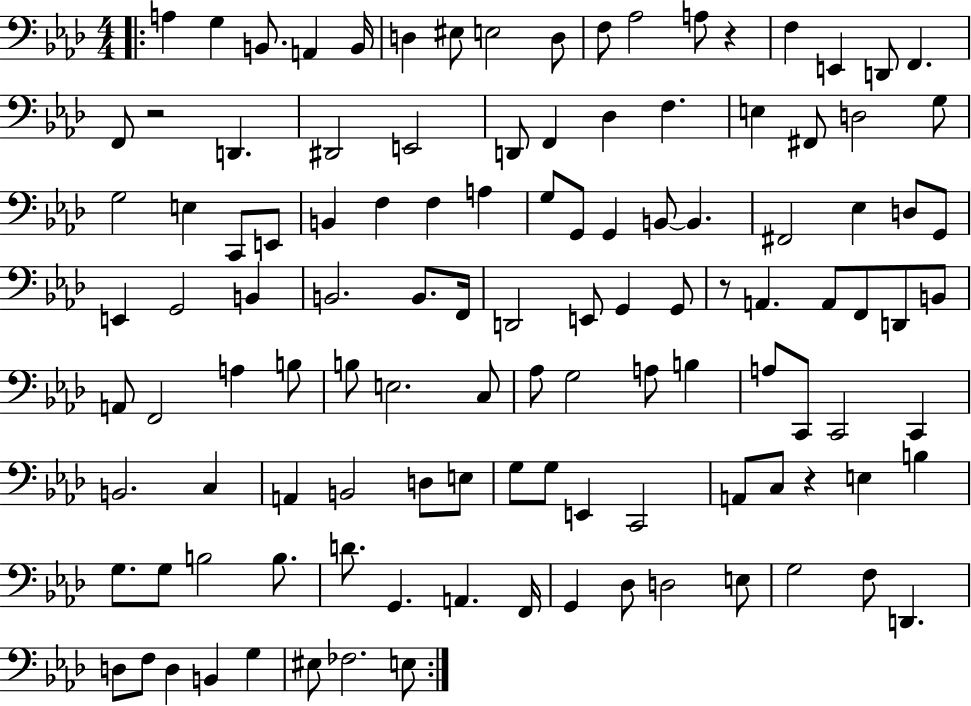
{
  \clef bass
  \numericTimeSignature
  \time 4/4
  \key aes \major
  \repeat volta 2 { \bar ".|:" a4 g4 b,8. a,4 b,16 | d4 eis8 e2 d8 | f8 aes2 a8 r4 | f4 e,4 d,8 f,4. | \break f,8 r2 d,4. | dis,2 e,2 | d,8 f,4 des4 f4. | e4 fis,8 d2 g8 | \break g2 e4 c,8 e,8 | b,4 f4 f4 a4 | g8 g,8 g,4 b,8~ b,4. | fis,2 ees4 d8 g,8 | \break e,4 g,2 b,4 | b,2. b,8. f,16 | d,2 e,8 g,4 g,8 | r8 a,4. a,8 f,8 d,8 b,8 | \break a,8 f,2 a4 b8 | b8 e2. c8 | aes8 g2 a8 b4 | a8 c,8 c,2 c,4 | \break b,2. c4 | a,4 b,2 d8 e8 | g8 g8 e,4 c,2 | a,8 c8 r4 e4 b4 | \break g8. g8 b2 b8. | d'8. g,4. a,4. f,16 | g,4 des8 d2 e8 | g2 f8 d,4. | \break d8 f8 d4 b,4 g4 | eis8 fes2. e8 | }
}